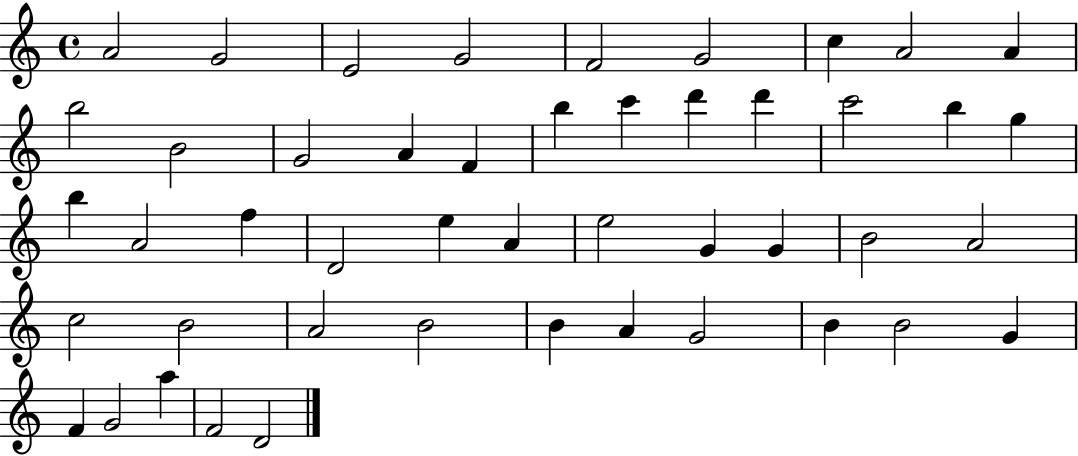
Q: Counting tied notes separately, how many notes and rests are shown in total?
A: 47